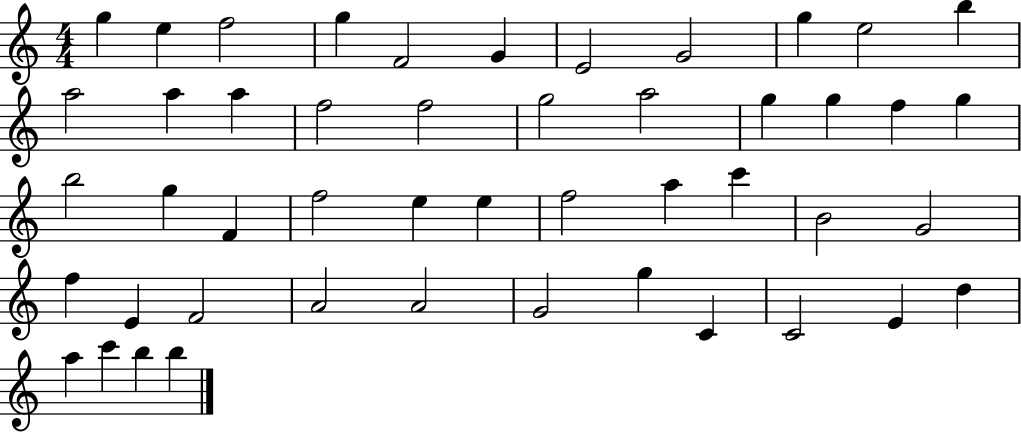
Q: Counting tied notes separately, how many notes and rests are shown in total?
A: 48